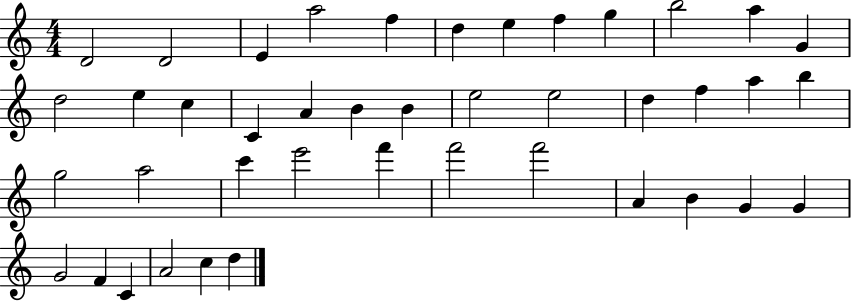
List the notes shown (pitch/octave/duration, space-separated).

D4/h D4/h E4/q A5/h F5/q D5/q E5/q F5/q G5/q B5/h A5/q G4/q D5/h E5/q C5/q C4/q A4/q B4/q B4/q E5/h E5/h D5/q F5/q A5/q B5/q G5/h A5/h C6/q E6/h F6/q F6/h F6/h A4/q B4/q G4/q G4/q G4/h F4/q C4/q A4/h C5/q D5/q